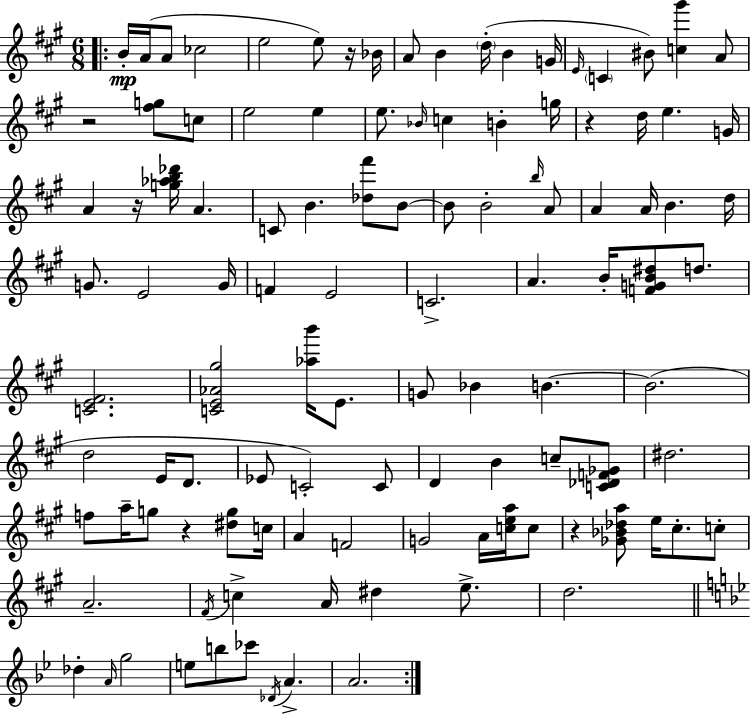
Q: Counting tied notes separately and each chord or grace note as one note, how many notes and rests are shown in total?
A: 110